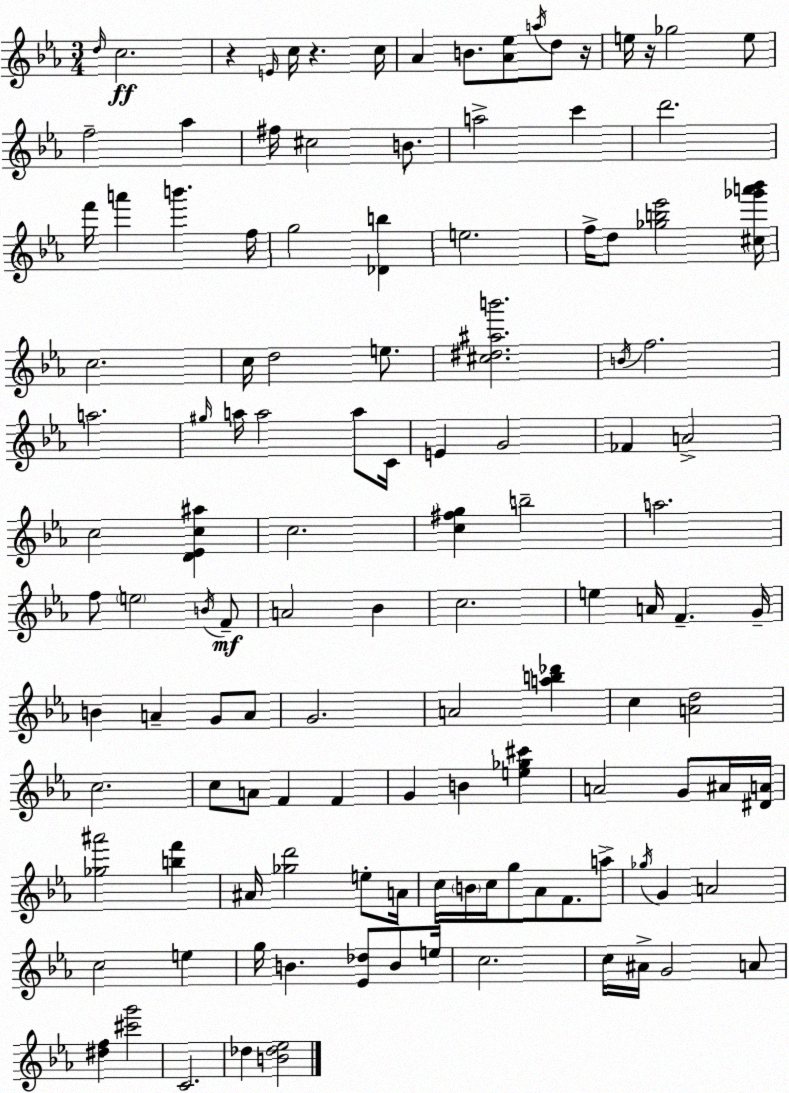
X:1
T:
M:3/4
L:1/8
K:Eb
{d/2} !ff!c6 | z2 {=E/2} c/2 z3 c/2 | A2 =B3/2 [Ae] {/=a/2} d z/2 | =e/2 z/2 _g4 =e |
!tenuto!f4 a2 | ^f/2 ^c4 =B3/2 | !accent!=a4 c'2 | d'6 |
f'/2 =a'2 =b'3 f/2 | g4 [_D=b]2 | =e6 | !accent!f/2 d [_g=be']4 [^c_g'=a'_b']/2 |
c6 | c/2 d4 =e3/2 | [^c^d^a=b']6 | {/=B/2} f6 |
=a6 | {^g/2} =a/2 =a4 =a C/2 | =E2 G4 | _F2 !accent!=A4 |
c4 [DEc^a]2 | c6 | [c^fg]2 !tenuto!=b4 | =a6 |
f =e4 {/=B/2} !mf!!tenuto!F | =A4 B2 | c6 | =e2 =A/2 !tenuto!F3 !tenuto!G/2 |
=B2 !tenuto!=A2 G =A | G6 | =A4 [=a=b_d']2 | c2 [=Ad]4 |
c6 | c =A F2 F2 | G2 =B2 [=e_g^c']2 | =A4 G ^A/2 [^D=A]/2 |
[_g^a']4 [=bf']2 | ^A/2 [_gd']4 .=e =A/2 | c/2 =B/2 c/2 g A F3/2 !accent!=a | {/_g/2} =G2 =A4 |
c4 =e2 | g/2 =B3 [E_d] =B =e/2 | c6 | c/2 !accent!^A/2 G4 =A |
[^df]2 [^c'g']4 | C6 | _d2 [=B_de]4 |]